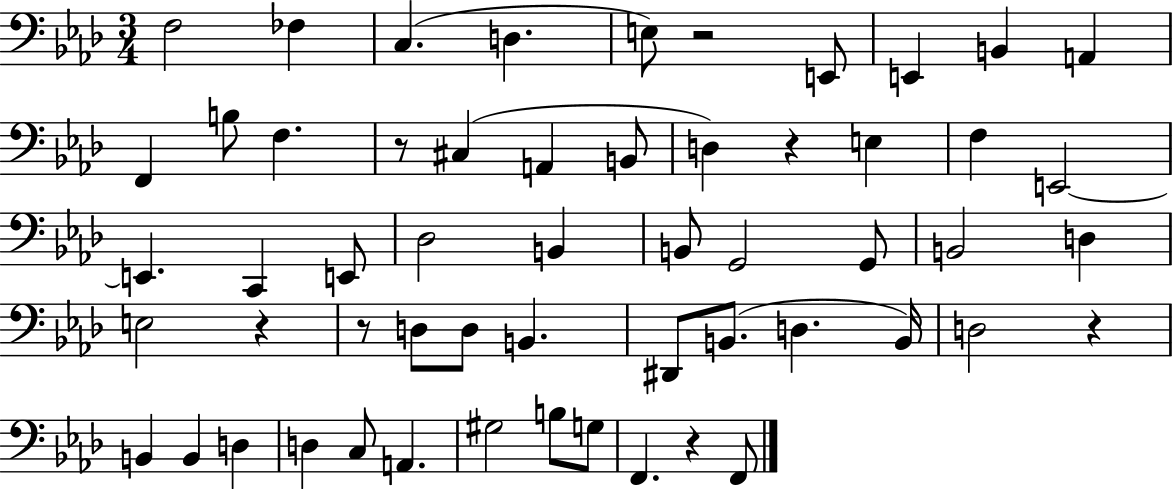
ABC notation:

X:1
T:
M:3/4
L:1/8
K:Ab clef=bass
F,4 _F,2 | (C,3 =D,3 | =E,) z4 =E,, | =E,,2 =B,,2 =A,,2 |
F,,2 =B, F,3 | z (^C,2 =A,,2 =B,, | =D,2) z2 =E,2 | F,2 =E,,4- |
=E,,3 C,,2 =E,, | D,4 =B,,2 | =B,, G,,4 G,, | =B,,4 =D,2 |
=E,4 z2 | z =D, =D, =B,,3 | ^D,, (=B,,3/2 =D,3 =B,,/2) | =D,4 z2 |
=B,,2 =B,,2 =D,2 | =D,2 C, =A,,3 | ^G,4 =B, =G, | F,,3 z2 F,, |]